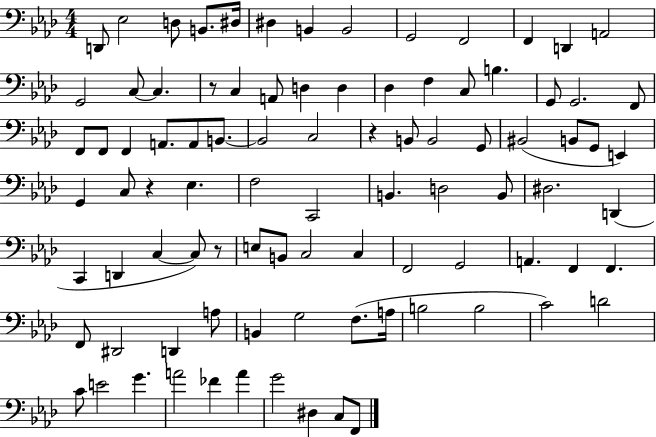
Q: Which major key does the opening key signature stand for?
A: Ab major